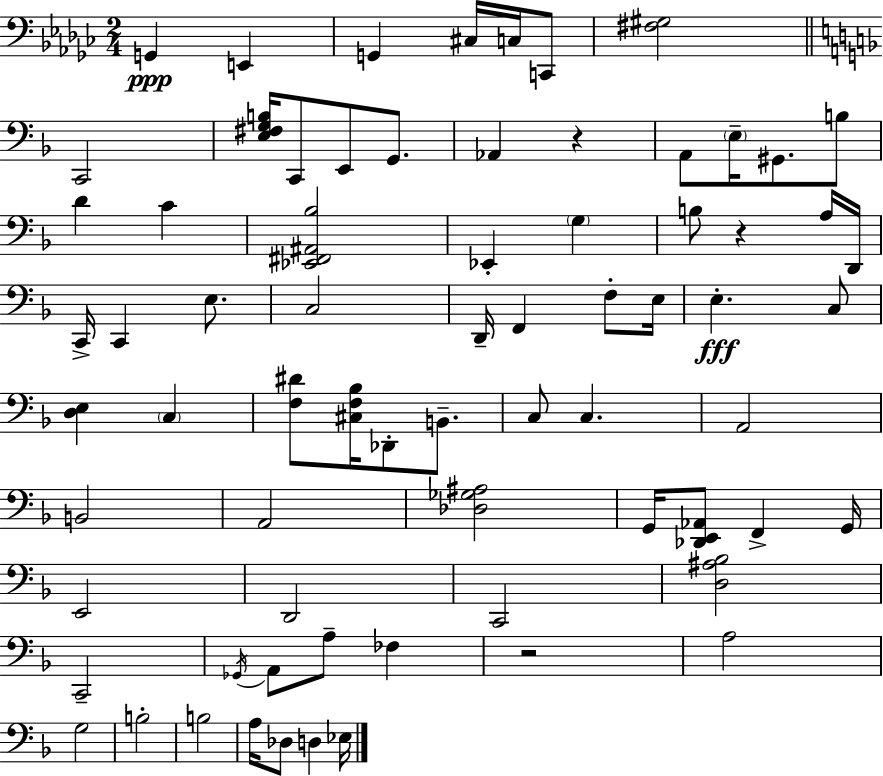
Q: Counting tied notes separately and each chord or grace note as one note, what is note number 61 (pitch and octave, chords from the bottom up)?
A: A3